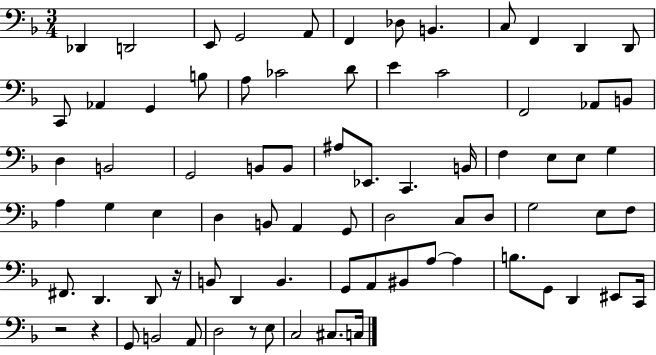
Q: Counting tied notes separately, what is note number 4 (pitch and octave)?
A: G2